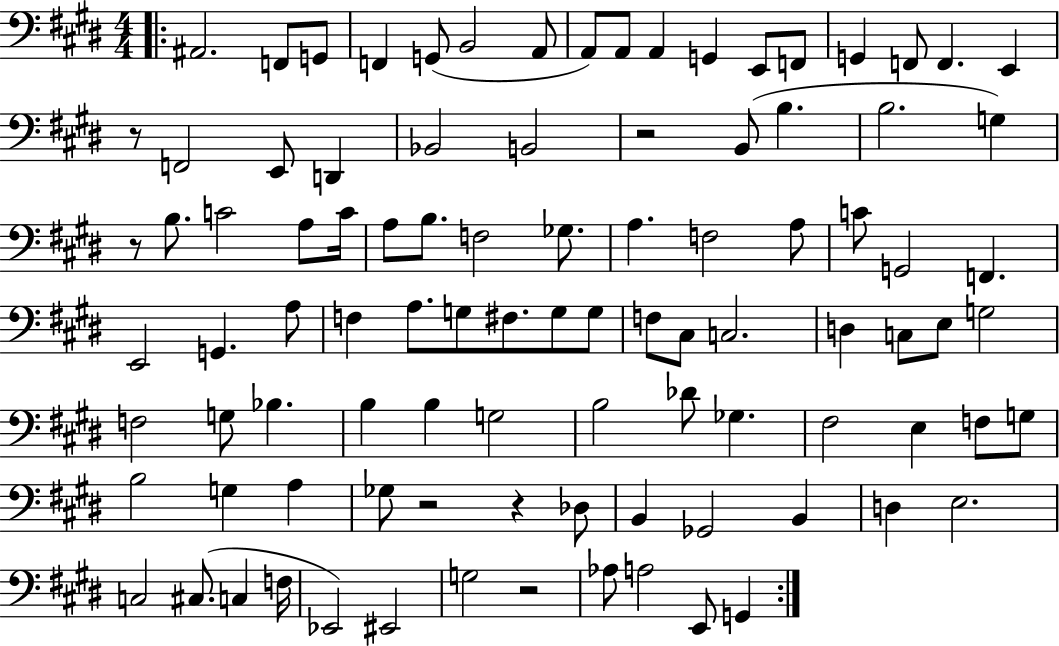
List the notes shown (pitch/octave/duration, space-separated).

A#2/h. F2/e G2/e F2/q G2/e B2/h A2/e A2/e A2/e A2/q G2/q E2/e F2/e G2/q F2/e F2/q. E2/q R/e F2/h E2/e D2/q Bb2/h B2/h R/h B2/e B3/q. B3/h. G3/q R/e B3/e. C4/h A3/e C4/s A3/e B3/e. F3/h Gb3/e. A3/q. F3/h A3/e C4/e G2/h F2/q. E2/h G2/q. A3/e F3/q A3/e. G3/e F#3/e. G3/e G3/e F3/e C#3/e C3/h. D3/q C3/e E3/e G3/h F3/h G3/e Bb3/q. B3/q B3/q G3/h B3/h Db4/e Gb3/q. F#3/h E3/q F3/e G3/e B3/h G3/q A3/q Gb3/e R/h R/q Db3/e B2/q Gb2/h B2/q D3/q E3/h. C3/h C#3/e. C3/q F3/s Eb2/h E#2/h G3/h R/h Ab3/e A3/h E2/e G2/q